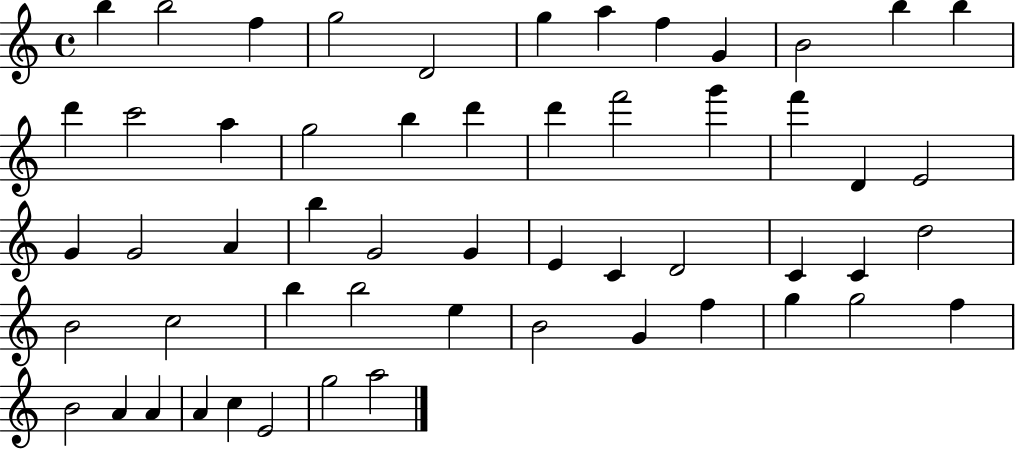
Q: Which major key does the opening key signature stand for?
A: C major